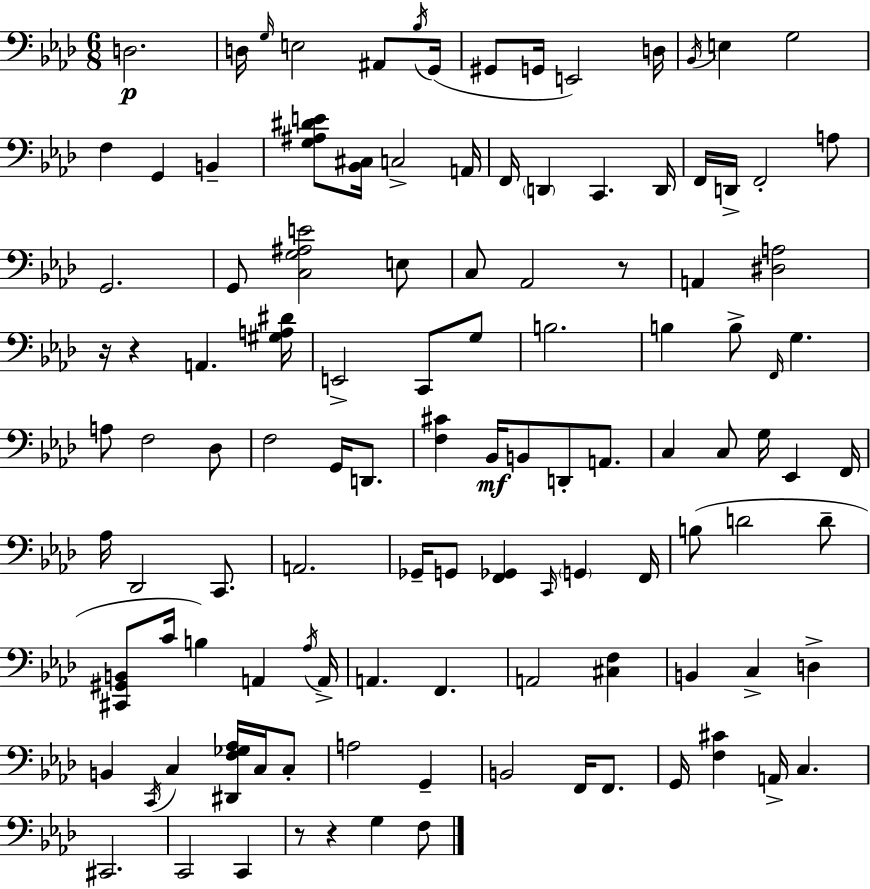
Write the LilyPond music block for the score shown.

{
  \clef bass
  \numericTimeSignature
  \time 6/8
  \key f \minor
  d2.\p | d16 \grace { g16 } e2 ais,8 \acciaccatura { bes16 }( g,16 | gis,8 g,16 e,2) d16 | \acciaccatura { bes,16 } e4 g2 | \break f4 g,4 b,4-- | <g ais dis' e'>8 <bes, cis>16 c2-> a,16 | f,16 \parenthesize d,4 c,4. d,16 | f,16 d,16-> f,2-. a8 | \break g,2. | g,8 <c g ais e'>2 e8 | c8 aes,2 r8 | a,4 <dis a>2 | \break r16 r4 a,4. <gis a dis'>16 | e,2-> c,8 g8 | b2. | b4 b8-> \grace { f,16 } g4. | \break a8 f2 des8 | f2 g,16 d,8. | <f cis'>4 bes,16\mf b,8 d,8-. a,8. | c4 c8 g16 ees,4 f,16 | \break aes16 des,2 c,8. | a,2. | ges,16-- g,8 <f, ges,>4 \grace { c,16 } \parenthesize g,4 f,16 | b8( d'2 d'8-- | \break <cis, gis, b,>8 c'16 b4) a,4 \acciaccatura { aes16 } a,16-> | a,4. f,4. | a,2 <cis f>4 | b,4 c4-> d4-> | \break b,4 \acciaccatura { c,16 } c4 <dis, f ges aes>16 c16 c8-. | a2 g,4-- | b,2 f,16 f,8. | g,16 <f cis'>4 a,16-> c4. | \break cis,2. | c,2 c,4 | r8 r4 g4 f8 | \bar "|."
}